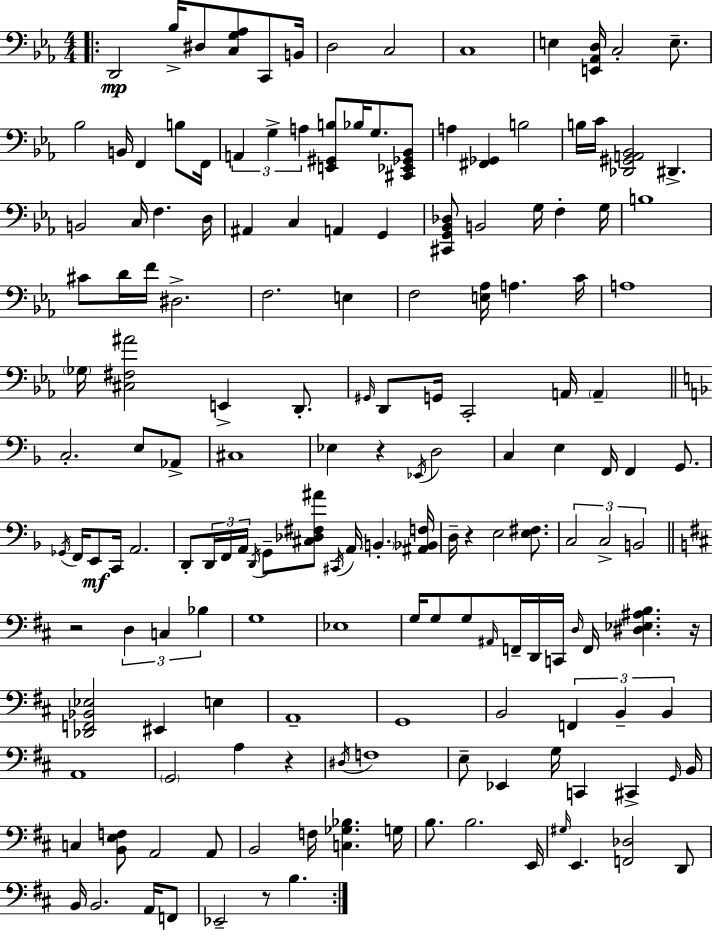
{
  \clef bass
  \numericTimeSignature
  \time 4/4
  \key c \minor
  \repeat volta 2 { \bar ".|:" d,2\mp bes16-> dis8 <c g aes>8 c,8 b,16 | d2 c2 | c1 | e4 <e, aes, d>16 c2-. e8.-- | \break bes2 b,16 f,4 b8 f,16 | \tuplet 3/2 { a,4 g4-> a4 } <e, gis, b>8 bes16 g8. <cis, ees, ges, bes,>8 | a4 <fis, ges,>4 b2 | b16 c'16 <des, gis, a, bes,>2 dis,4.-> | \break b,2 c16 f4. d16 | ais,4 c4 a,4 g,4 | <cis, g, bes, des>8 b,2 g16 f4-. g16 | b1 | \break cis'8 d'16 f'16 dis2.-> | f2. e4 | f2 <e aes>16 a4. c'16 | a1 | \break \parenthesize ges16 <cis fis ais'>2 e,4-> d,8.-. | \grace { gis,16 } d,8 g,16 c,2-. a,16 \parenthesize a,4-- | \bar "||" \break \key f \major c2.-. e8 aes,8-> | cis1 | ees4 r4 \acciaccatura { ees,16 } d2 | c4 e4 f,16 f,4 g,8. | \break \acciaccatura { ges,16 } f,16 e,8\mf c,16 a,2. | d,8-. \tuplet 3/2 { d,16 f,16 a,16 } \acciaccatura { d,16 } g,8-- <cis des fis ais'>8 \acciaccatura { cis,16 } a,16 \parenthesize b,4.-. <ais, bes, f>16 | d16-- r4 e2 <e fis>8. | \tuplet 3/2 { c2 c2-> b,2 } | \break \bar "||" \break \key b \minor r2 \tuplet 3/2 { d4 c4 bes4 } | g1 | ees1 | g16 g8 g8 \grace { ais,16 } f,16-- d,16 c,16 \grace { d16 } f,16 <dis ees ais b>4. r16 | \break <des, f, bes, ees>2 eis,4 e4 | a,1-- | g,1 | b,2 \tuplet 3/2 { f,4 b,4-- b,4 } | \break a,1 | \parenthesize g,2 a4 r4 | \acciaccatura { dis16 } f1 | e8-- ees,4 g16 c,4 cis,4-> \grace { g,16 } b,16 | \break c4 <b, e f>8 a,2 a,8 | b,2 f16 <c ges bes>4. g16 | b8. b2. e,16 | \grace { gis16 } e,4. <f, des>2 d,8 | \break b,16 b,2. a,16 f,8 | ees,2-- r8 b4. | }
}